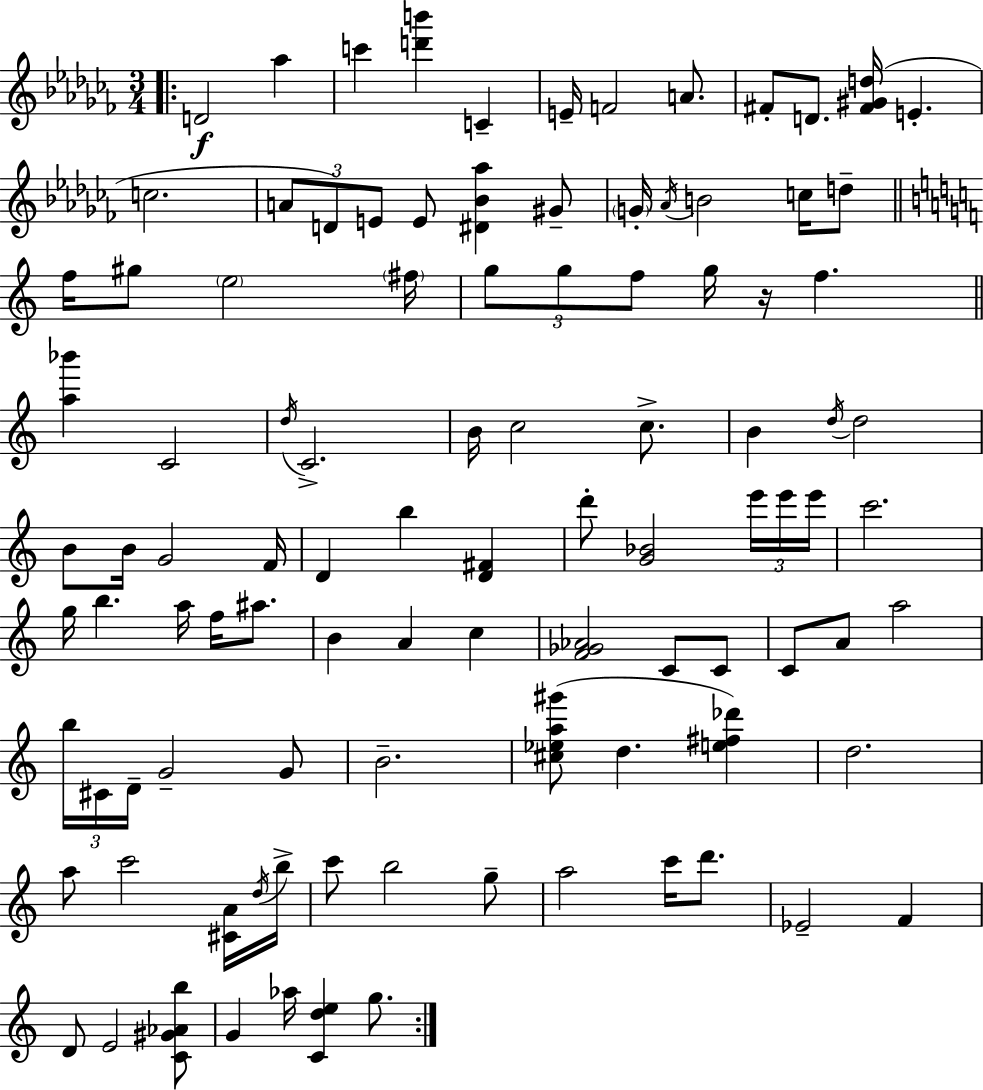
D4/h Ab5/q C6/q [D6,B6]/q C4/q E4/s F4/h A4/e. F#4/e D4/e. [F#4,G#4,D5]/s E4/q. C5/h. 3(A4/e D4/e E4/e) E4/e [D#4,Bb4,Ab5]/q G#4/e G4/s {Ab4/s} B4/h C5/s D5/e F5/s G#5/e E5/h F#5/s 3(G5/e G5/e F5/e) G5/s R/s F5/q. [A5,Bb6]/q C4/h {D5/s} C4/h. B4/s C5/h C5/e. B4/q {D5/s} D5/h B4/e B4/s G4/h F4/s D4/q B5/q [D4,F#4]/q D6/e [G4,Bb4]/h 3(E6/s E6/s E6/s) C6/h. G5/s B5/q. A5/s F5/s A#5/e. B4/q A4/q C5/q [F4,Gb4,Ab4]/h C4/e C4/e C4/e A4/e A5/h 3(B5/s C#4/s D4/s) G4/h G4/e B4/h. [C#5,Eb5,A5,G#6]/e D5/q. [E5,F#5,Db6]/q D5/h. A5/e C6/h [C#4,A4]/s {D5/s} B5/s C6/e B5/h G5/e A5/h C6/s D6/e. Eb4/h F4/q D4/e E4/h [C4,G#4,Ab4,B5]/e G4/q Ab5/s [C4,D5,E5]/q G5/e.